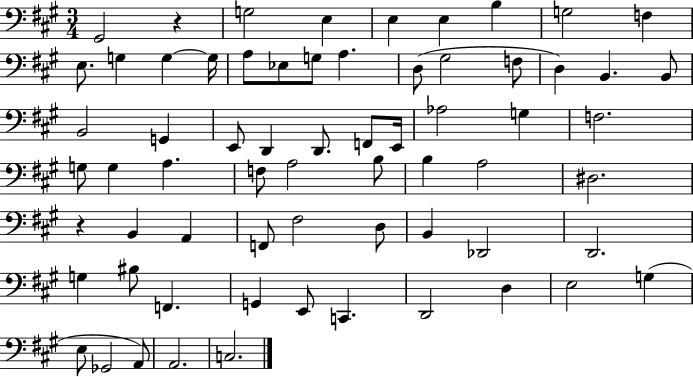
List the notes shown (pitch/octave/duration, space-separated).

G#2/h R/q G3/h E3/q E3/q E3/q B3/q G3/h F3/q E3/e. G3/q G3/q G3/s A3/e Eb3/e G3/e A3/q. D3/e G#3/h F3/e D3/q B2/q. B2/e B2/h G2/q E2/e D2/q D2/e. F2/e E2/s Ab3/h G3/q F3/h. G3/e G3/q A3/q. F3/e A3/h B3/e B3/q A3/h D#3/h. R/q B2/q A2/q F2/e F#3/h D3/e B2/q Db2/h D2/h. G3/q B#3/e F2/q. G2/q E2/e C2/q. D2/h D3/q E3/h G3/q E3/e Gb2/h A2/e A2/h. C3/h.